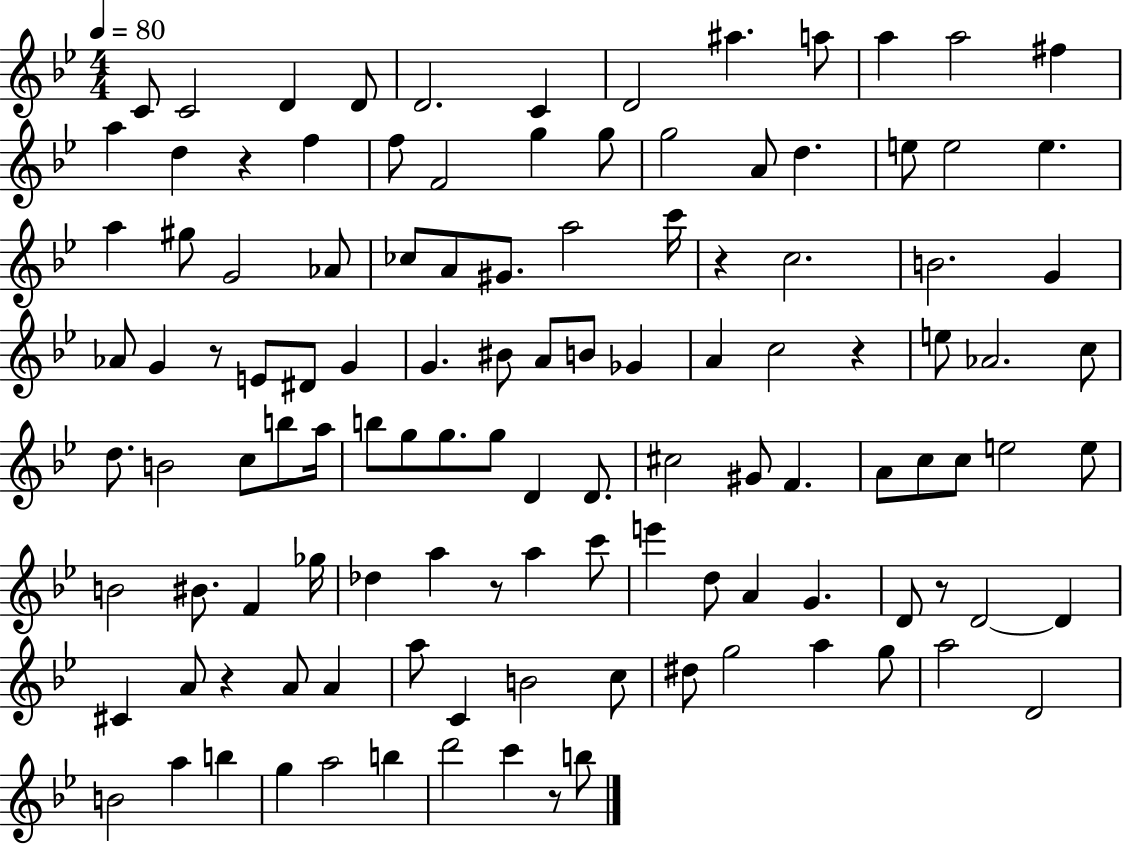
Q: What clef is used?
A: treble